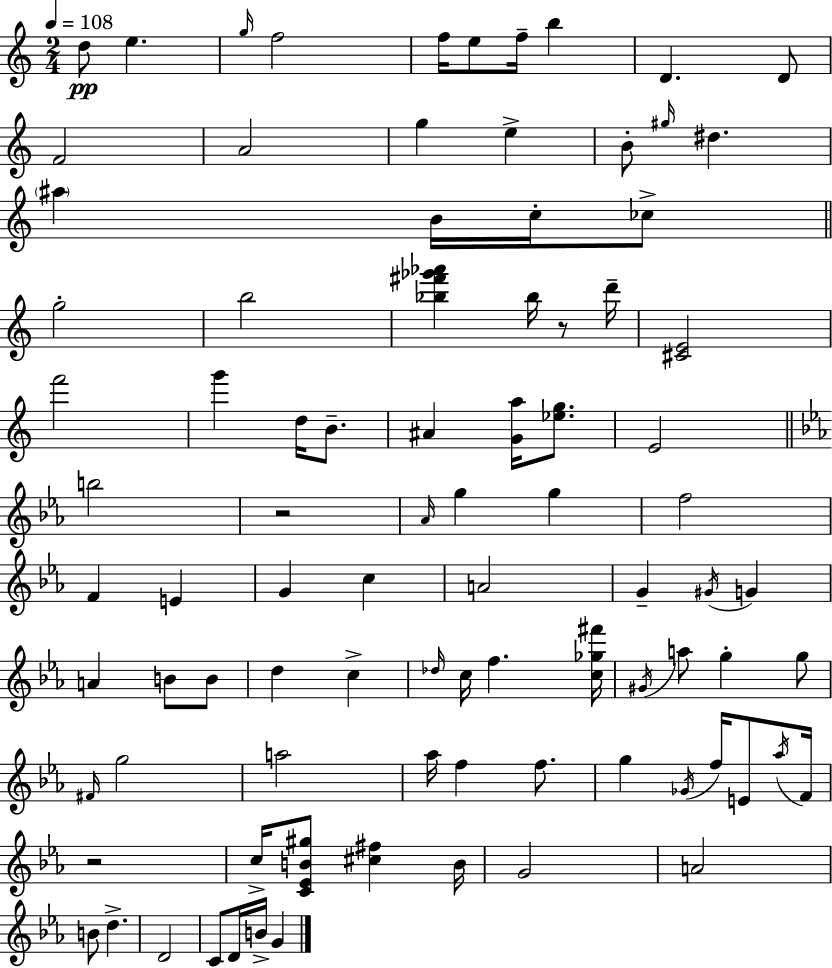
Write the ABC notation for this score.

X:1
T:
M:2/4
L:1/8
Q:1/4=108
K:Am
!pp!d e3 | {g/2} f4 | f/2 e !tenuto!f/2 b2 | D3 D |
F4 | A4 | g2 !accent!e2 | .B {^g/2} ^d3 |
^a2 B/2 .c/2 !accent!_c ||
K:Am
.g4 | b4 | [_b^f'_g'_a']2 _b/2 z !tenuto!d'/2 | [^CE]4 |
f'4 | g'2 d/2 !tenuto!B3/2 | ^A2 [G=a]/2 [_eg]3/2 | E4 ||
K:Eb
=b4 | z4 | {A/2} g2 g2 | f4 |
F2 =E2 | G2 c2 | =A4 | !tenuto!G2 {/^G/2} =G2 |
=A2 =B =B | d2 !accent!c2 | {_d/2} c/2 f3 [c_g^f']/2 | {/^G/2} =a .=g2 =g |
{^F/2} g4 | =a4 | a/2 f2 f3/2 | g2 {/_G/2} f/2 =E {/a/2} F/2 |
z4 | !accent!c/2 [CE=B^g] [^c^f]2 =B/2 | G4 | =A4 |
=B !accent!d3 | D4 | C D/2 !accent!=B/2 G2 |]